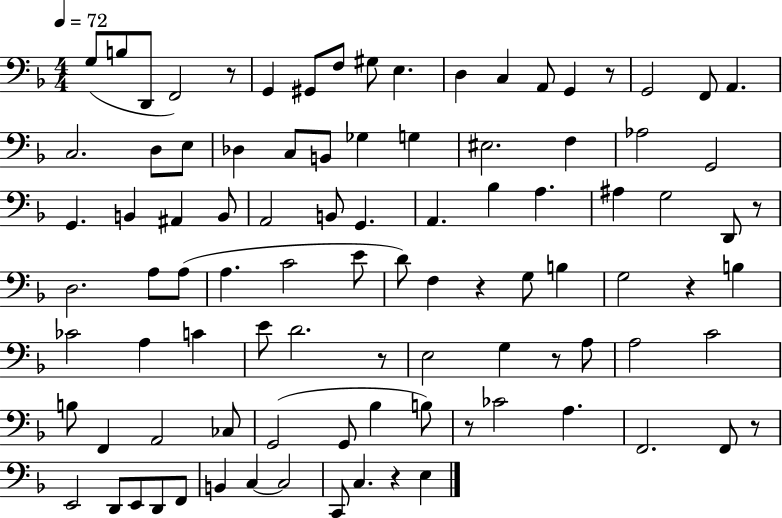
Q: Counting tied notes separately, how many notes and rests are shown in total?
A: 96